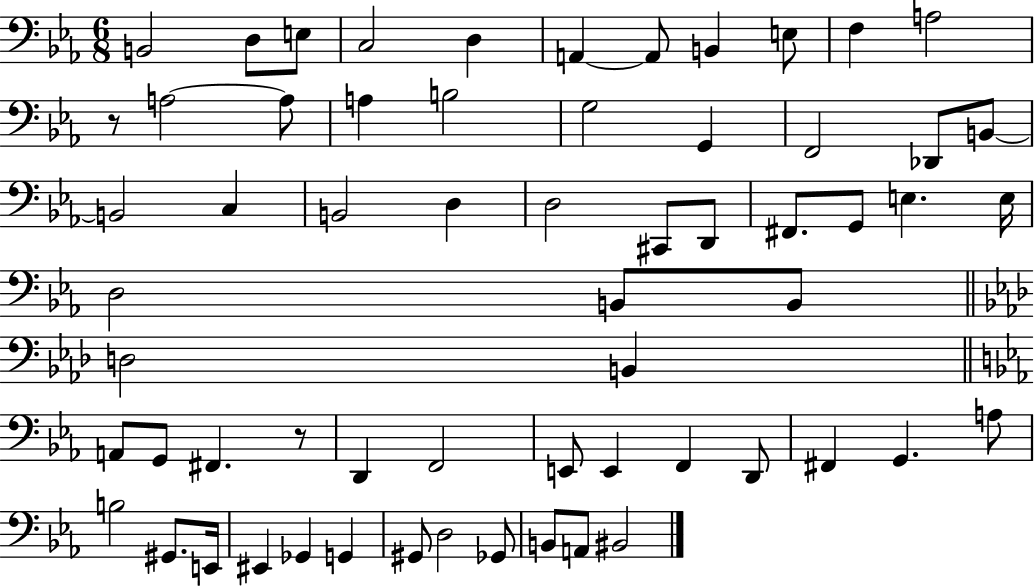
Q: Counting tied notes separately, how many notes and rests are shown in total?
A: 62